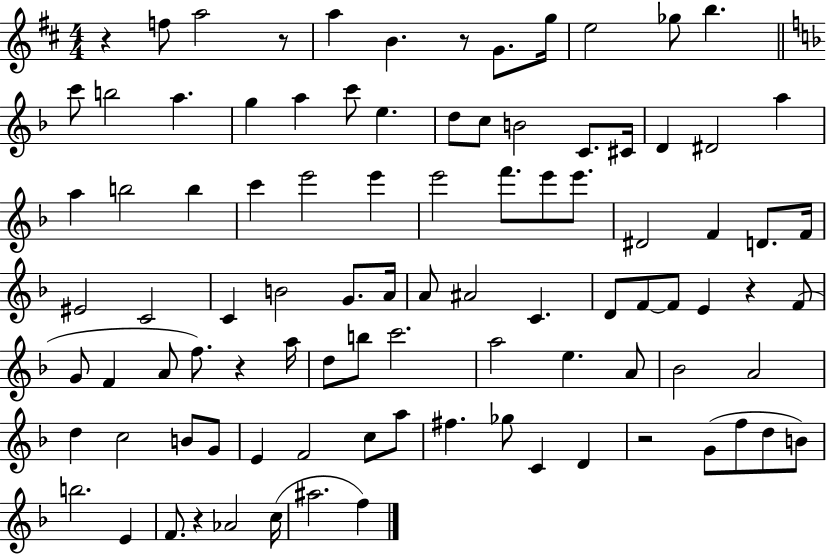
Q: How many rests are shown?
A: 7